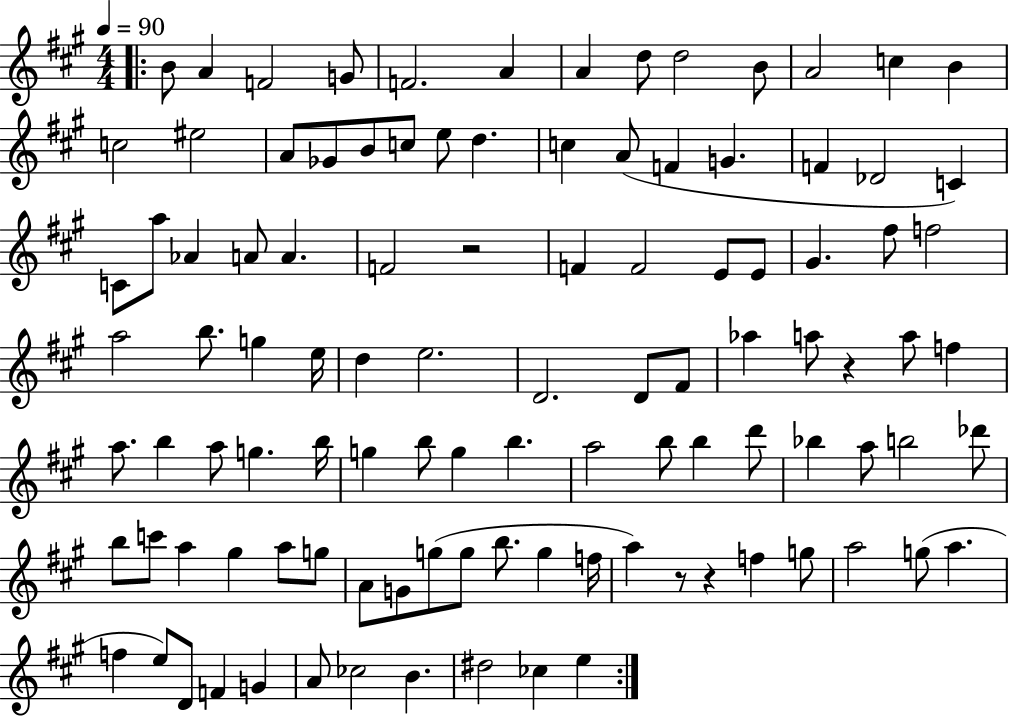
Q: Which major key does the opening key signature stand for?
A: A major